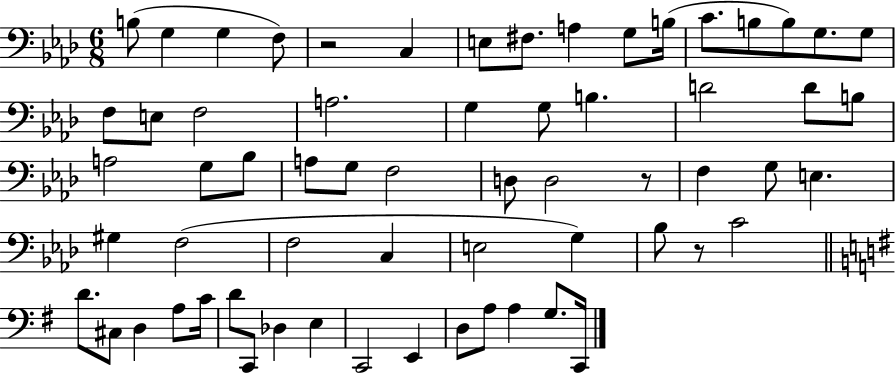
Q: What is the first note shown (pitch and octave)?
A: B3